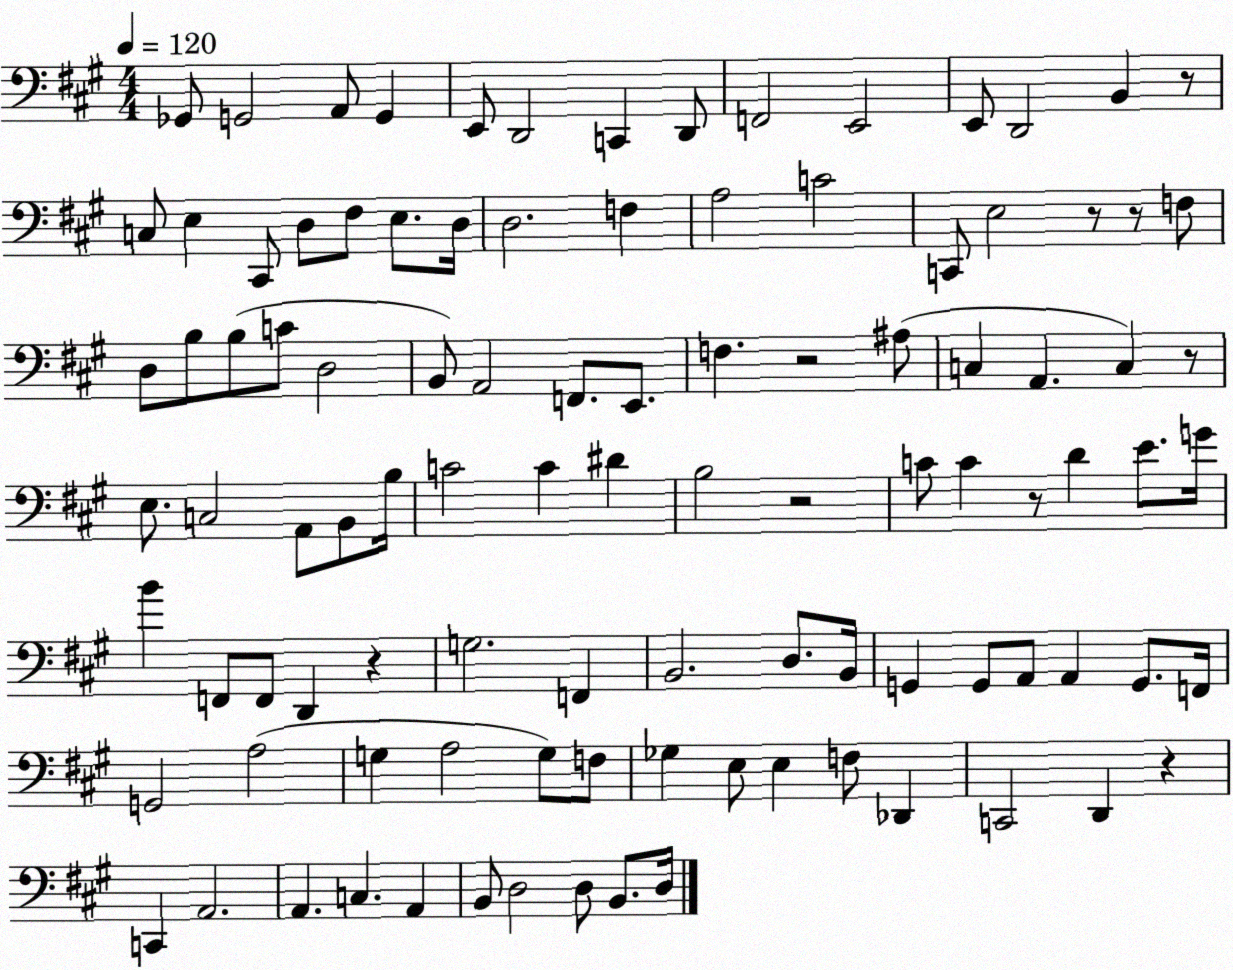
X:1
T:
M:4/4
L:1/8
Q:1/4=120
K:A clef=bass
_G,, =G,,4 A,, =G,,2 | E,, D,,4 =C,,2 D,, | =F,,4 E,,4 | E,, D,,4 B,,2 z |
=C, E,2 ^C,, D, F, E,3/2 D,/2 | D,6 =F,2 | A,4 =C4 | =C,, E,4 z z =F, |
D, B, (B, =C D,4 | B,,) A,,4 =F,,3/2 E,,3/2 | =F,3 z4 (^A, | =C,2 A,,3 =C,2) z |
E,3/2 =C,4 A,, B,, B,/2 | =C4 =C2 ^D2 | B,4 z4 | =C =C2 z D2 E3/2 =G/2 |
B2 =F,, =F,, D,,2 z2 | =G,6 =F,,2 | B,,6 D,3/2 B,,/2 | =G,,2 =G,, A,, A,,2 =G,,3/2 =F,,/2 |
=G,,4 (A,4 | =G,2 A,4 =G,) =F, | _G,2 E, E,2 =F, _D,,2 | =C,,4 D,,2 z2 |
=C,,2 A,,6 | A,,3 =C,3 A,,2 | B,, D,4 D, B,,3/2 D,/2 |]